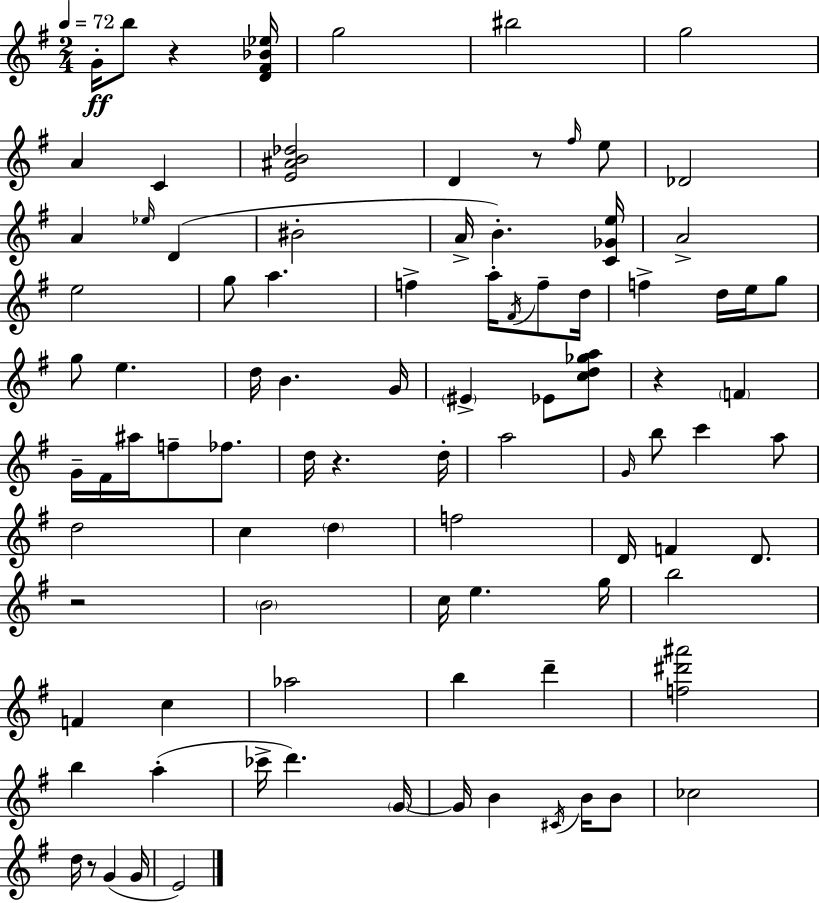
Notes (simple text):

G4/s B5/e R/q [D4,F#4,Bb4,Eb5]/s G5/h B#5/h G5/h A4/q C4/q [E4,A#4,B4,Db5]/h D4/q R/e {F#5/s} E5/e Db4/h A4/q {Eb5/s} D4/q B#4/h A4/s B4/q. [C4,Gb4,E5]/s A4/h E5/h G5/e A5/q. F5/q A5/s {F#4/s} F5/e D5/s F5/q D5/s E5/s G5/e G5/e E5/q. D5/s B4/q. G4/s E#4/q Eb4/e [C5,D5,Gb5,A5]/e R/q F4/q G4/s F#4/s A#5/s F5/e Fb5/e. D5/s R/q. D5/s A5/h {G4/s} B5/e C6/q A5/e D5/h C5/q D5/q F5/h D4/s F4/q D4/e. R/h B4/h C5/s E5/q. G5/s B5/h F4/q C5/q Ab5/h B5/q D6/q [F5,D#6,A#6]/h B5/q A5/q Cb6/s D6/q. G4/s G4/s B4/q {C#4/s} B4/s B4/e Cb5/h D5/s R/e G4/q G4/s E4/h